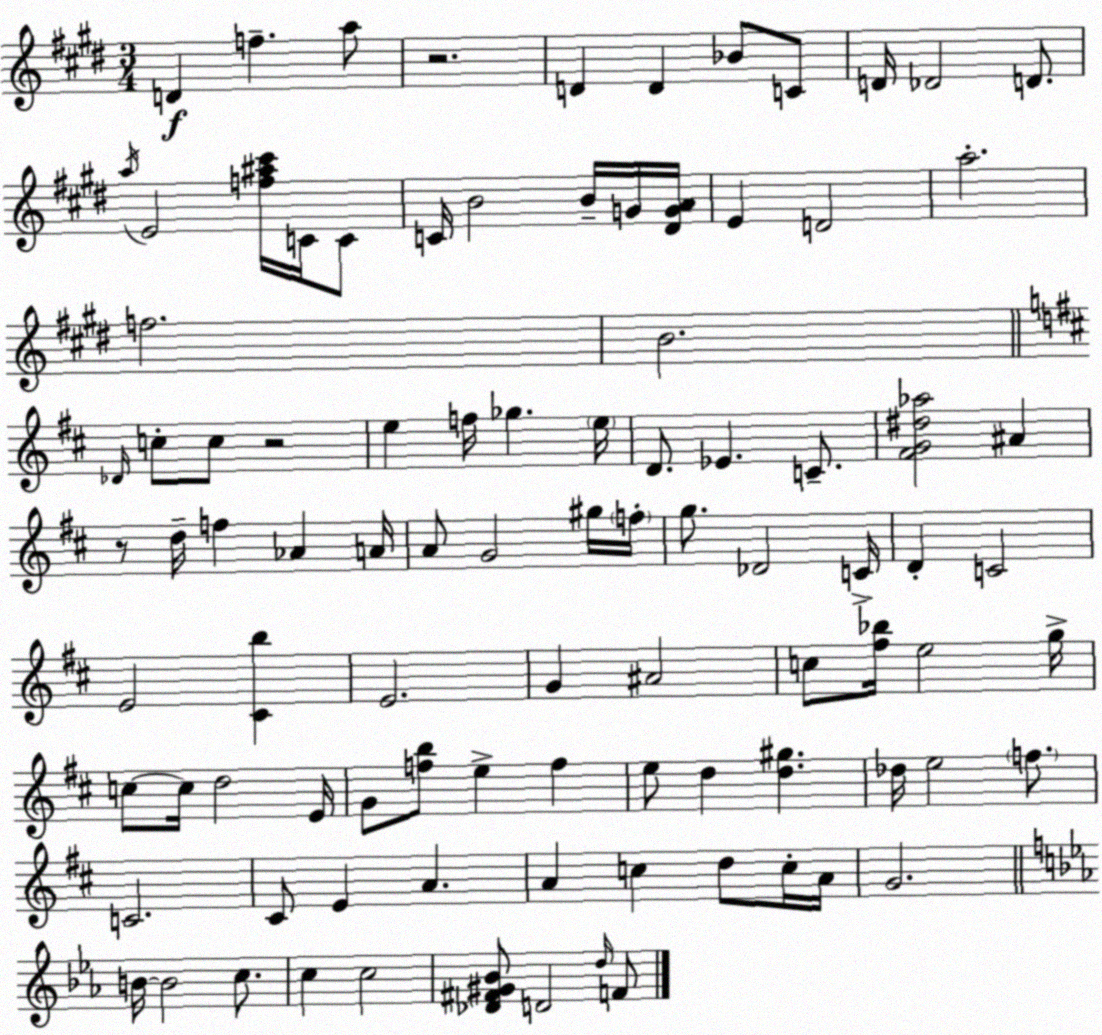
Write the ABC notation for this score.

X:1
T:
M:3/4
L:1/8
K:E
!f!=D2 !tenuto!=f3 a | z6 | =D2 =D2 _B =C | =D/2 _D4 =D3/2 |
{/a/2} E4 [=f^ac']/2 =C/2 =C | =C/2 B4 !tenuto!B/2 =G/2 [D=GA]/2 | E2 =D4 | .a6 |
=f6 | B6 ||
K:D
{_D/2} .=c =c z4 | e2 =f/2 _g3 e/2 | D3/2 _E3 !tenuto!=C3/2 | [FG^d_a]4 ^A2 |
z !tenuto!d/2 =f2 _A2 =A/2 | A G4 ^g/2 .=f/2 | g3/2 _D4 !accent!=C/2 | .D2 =C4 |
E4 [Cb]2 | E6 | G2 ^A4 | =c [f_b]/2 e4 !accent!g/2 |
=c- =c/2 d4 E/2 | G [=fb] !accent!e2 =f2 | e d2 [d^g]3 | _d/2 e4 =f3/2 |
=C6 | C E2 A3 | A2 =c2 d .=c/2 A/2 | G6 ||
K:Eb
=B/2- =B4 c3/2 | c2 c4 | [_D^F^GB] =D4 {=d/2} =F |]